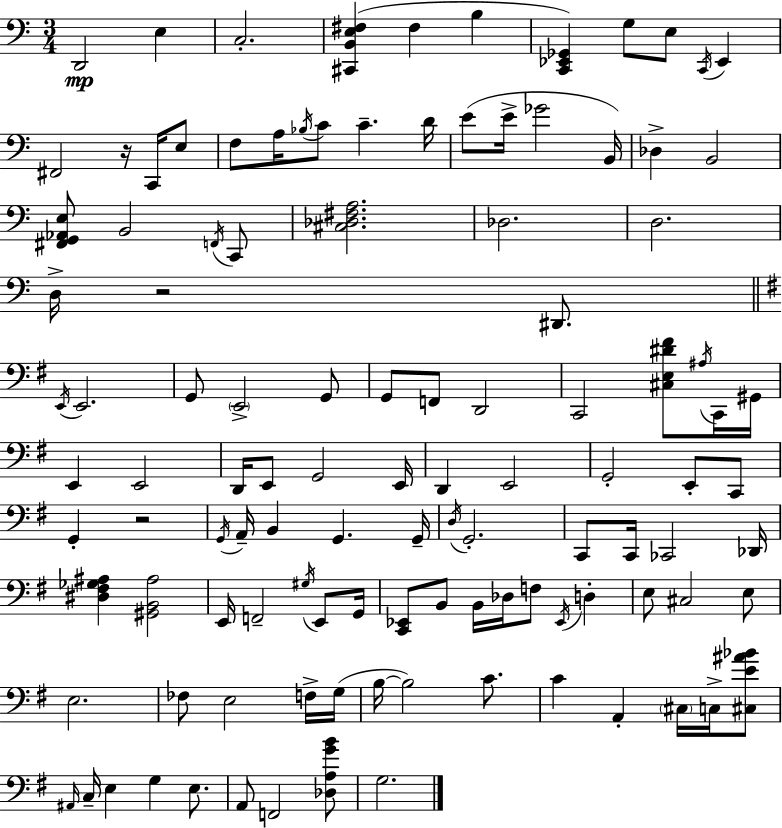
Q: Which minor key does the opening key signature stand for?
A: A minor